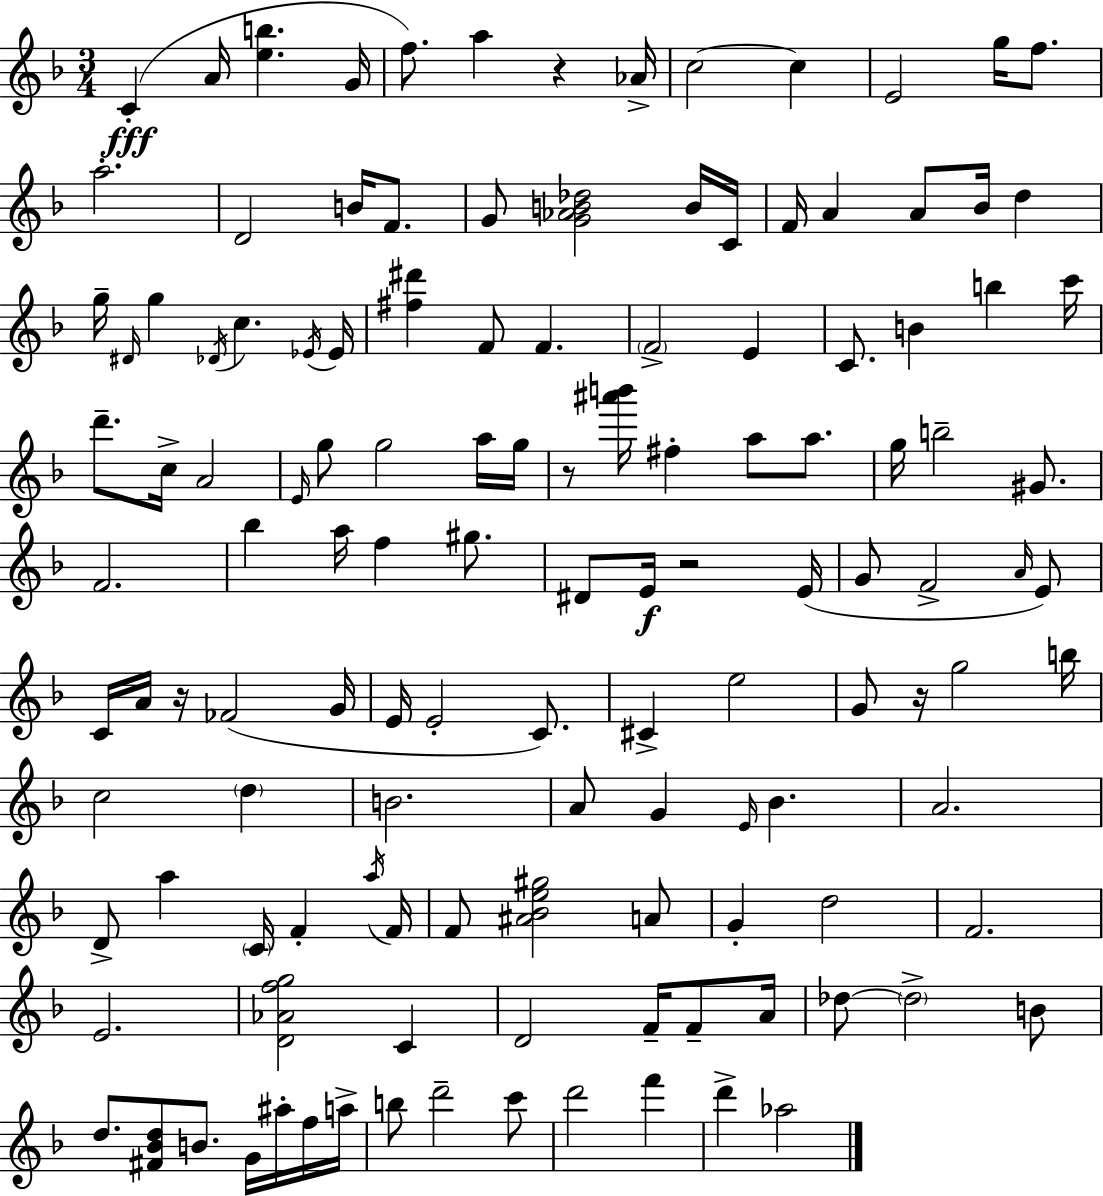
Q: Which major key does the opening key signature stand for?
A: F major